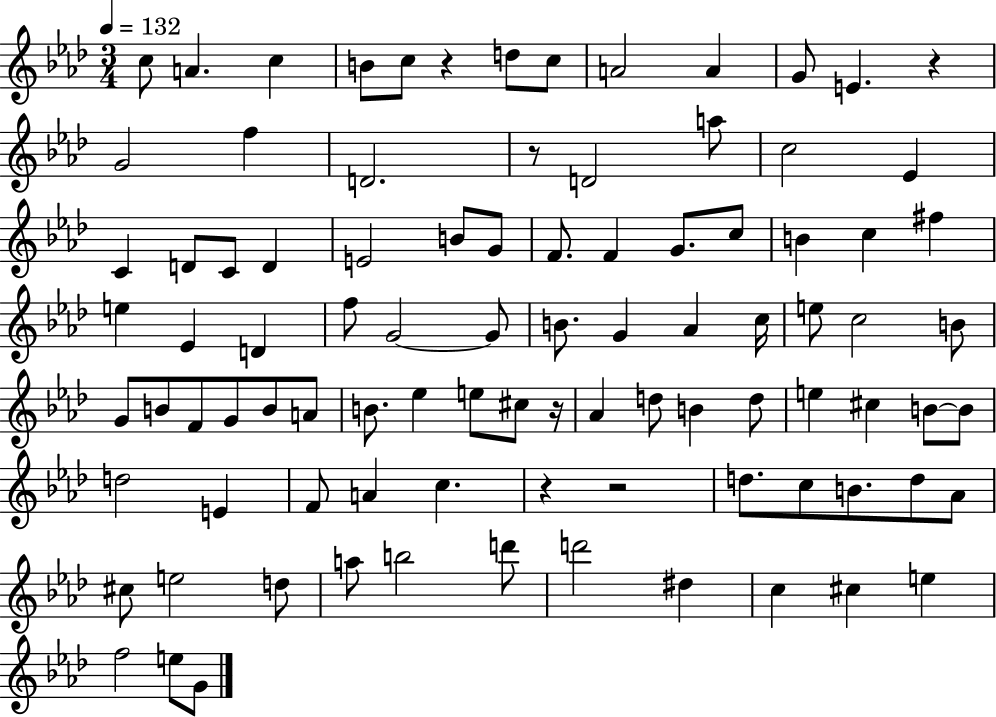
C5/e A4/q. C5/q B4/e C5/e R/q D5/e C5/e A4/h A4/q G4/e E4/q. R/q G4/h F5/q D4/h. R/e D4/h A5/e C5/h Eb4/q C4/q D4/e C4/e D4/q E4/h B4/e G4/e F4/e. F4/q G4/e. C5/e B4/q C5/q F#5/q E5/q Eb4/q D4/q F5/e G4/h G4/e B4/e. G4/q Ab4/q C5/s E5/e C5/h B4/e G4/e B4/e F4/e G4/e B4/e A4/e B4/e. Eb5/q E5/e C#5/e R/s Ab4/q D5/e B4/q D5/e E5/q C#5/q B4/e B4/e D5/h E4/q F4/e A4/q C5/q. R/q R/h D5/e. C5/e B4/e. D5/e Ab4/e C#5/e E5/h D5/e A5/e B5/h D6/e D6/h D#5/q C5/q C#5/q E5/q F5/h E5/e G4/e